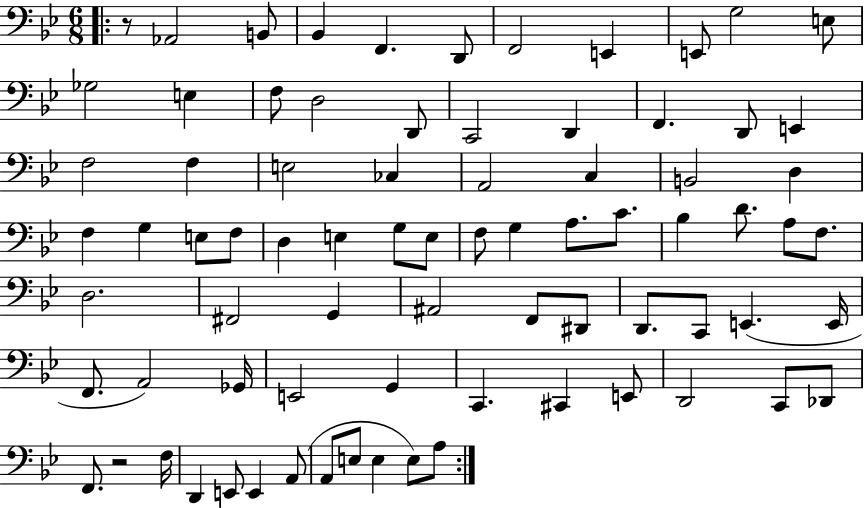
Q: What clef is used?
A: bass